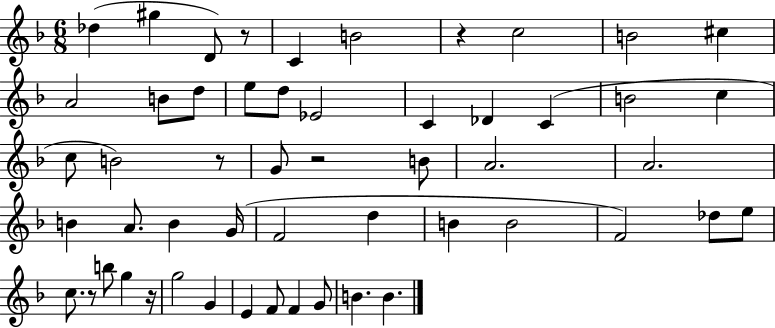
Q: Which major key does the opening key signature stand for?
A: F major